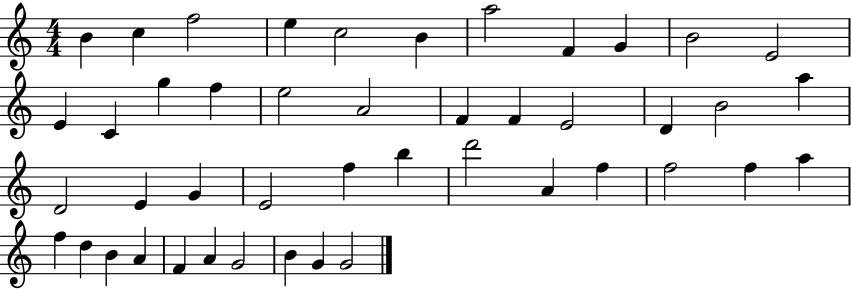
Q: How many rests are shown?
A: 0